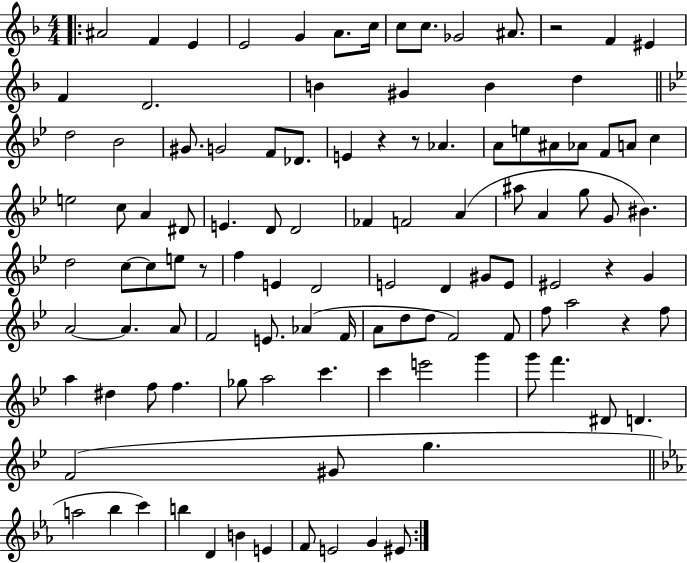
{
  \clef treble
  \numericTimeSignature
  \time 4/4
  \key f \major
  \repeat volta 2 { \bar ".|:" ais'2 f'4 e'4 | e'2 g'4 a'8. c''16 | c''8 c''8. ges'2 ais'8. | r2 f'4 eis'4 | \break f'4 d'2. | b'4 gis'4 b'4 d''4 | \bar "||" \break \key bes \major d''2 bes'2 | gis'8. g'2 f'8 des'8. | e'4 r4 r8 aes'4. | a'8 e''8 ais'8 aes'8 f'8 a'8 c''4 | \break e''2 c''8 a'4 dis'8 | e'4. d'8 d'2 | fes'4 f'2 a'4( | ais''8 a'4 g''8 g'8 bis'4.) | \break d''2 c''8~ c''8 e''8 r8 | f''4 e'4 d'2 | e'2 d'4 gis'8 e'8 | eis'2 r4 g'4 | \break a'2~ a'4. a'8 | f'2 e'8. aes'4( f'16 | a'8 d''8 d''8 f'2) f'8 | f''8 a''2 r4 f''8 | \break a''4 dis''4 f''8 f''4. | ges''8 a''2 c'''4. | c'''4 e'''2 g'''4 | g'''8 f'''4. dis'8 d'4. | \break f'2( gis'8 g''4. | \bar "||" \break \key ees \major a''2 bes''4 c'''4) | b''4 d'4 b'4 e'4 | f'8 e'2 g'4 eis'8 | }
}